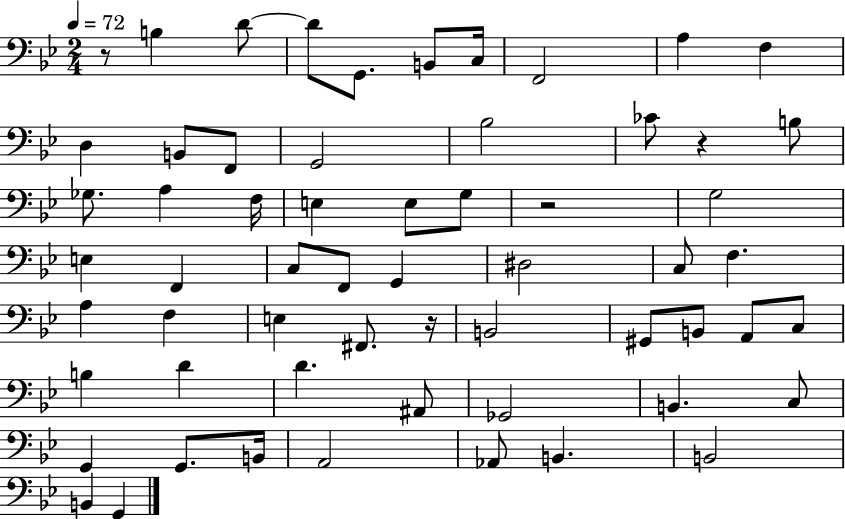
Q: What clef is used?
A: bass